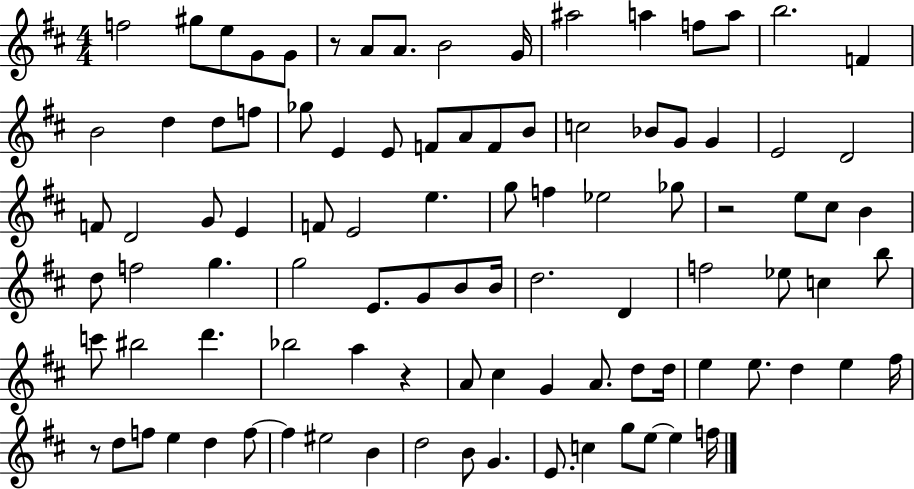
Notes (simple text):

F5/h G#5/e E5/e G4/e G4/e R/e A4/e A4/e. B4/h G4/s A#5/h A5/q F5/e A5/e B5/h. F4/q B4/h D5/q D5/e F5/e Gb5/e E4/q E4/e F4/e A4/e F4/e B4/e C5/h Bb4/e G4/e G4/q E4/h D4/h F4/e D4/h G4/e E4/q F4/e E4/h E5/q. G5/e F5/q Eb5/h Gb5/e R/h E5/e C#5/e B4/q D5/e F5/h G5/q. G5/h E4/e. G4/e B4/e B4/s D5/h. D4/q F5/h Eb5/e C5/q B5/e C6/e B#5/h D6/q. Bb5/h A5/q R/q A4/e C#5/q G4/q A4/e. D5/e D5/s E5/q E5/e. D5/q E5/q F#5/s R/e D5/e F5/e E5/q D5/q F5/e F5/q E#5/h B4/q D5/h B4/e G4/q. E4/e. C5/q G5/e E5/e E5/q F5/s